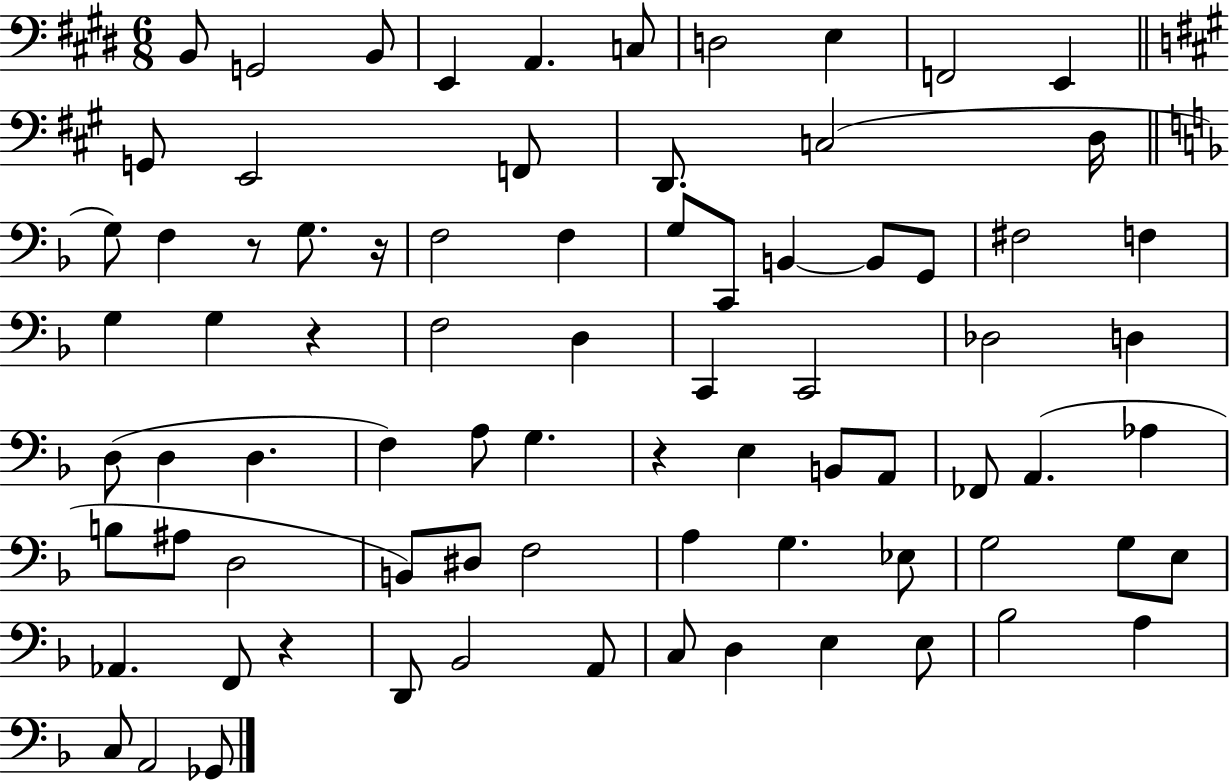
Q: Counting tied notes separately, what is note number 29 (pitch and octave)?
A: G3